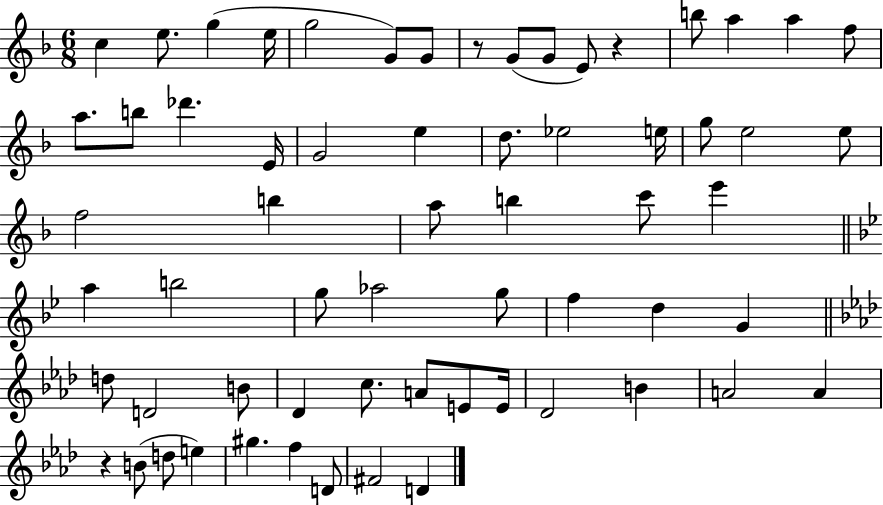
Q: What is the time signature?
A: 6/8